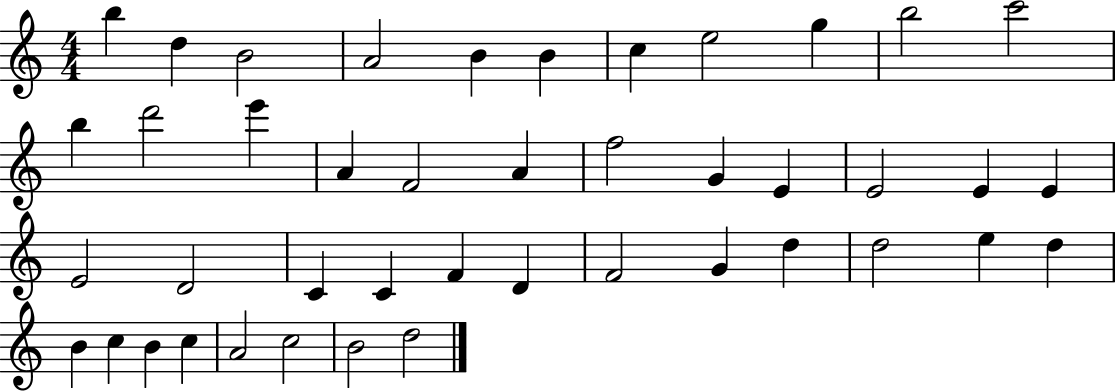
{
  \clef treble
  \numericTimeSignature
  \time 4/4
  \key c \major
  b''4 d''4 b'2 | a'2 b'4 b'4 | c''4 e''2 g''4 | b''2 c'''2 | \break b''4 d'''2 e'''4 | a'4 f'2 a'4 | f''2 g'4 e'4 | e'2 e'4 e'4 | \break e'2 d'2 | c'4 c'4 f'4 d'4 | f'2 g'4 d''4 | d''2 e''4 d''4 | \break b'4 c''4 b'4 c''4 | a'2 c''2 | b'2 d''2 | \bar "|."
}